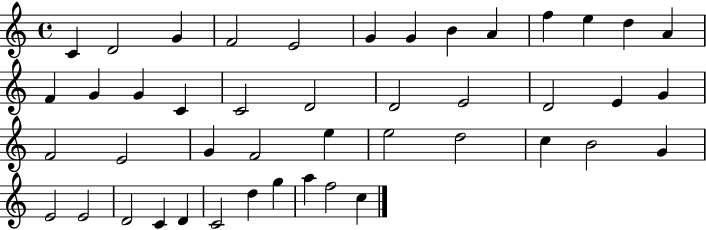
C4/q D4/h G4/q F4/h E4/h G4/q G4/q B4/q A4/q F5/q E5/q D5/q A4/q F4/q G4/q G4/q C4/q C4/h D4/h D4/h E4/h D4/h E4/q G4/q F4/h E4/h G4/q F4/h E5/q E5/h D5/h C5/q B4/h G4/q E4/h E4/h D4/h C4/q D4/q C4/h D5/q G5/q A5/q F5/h C5/q